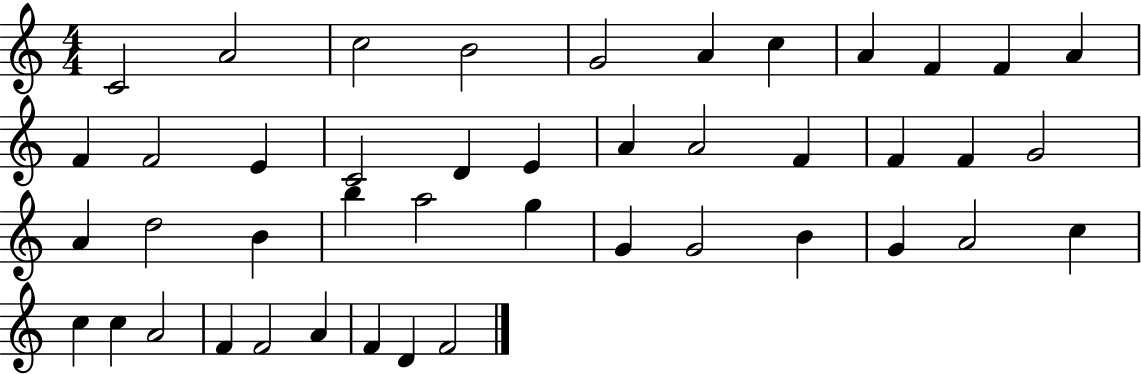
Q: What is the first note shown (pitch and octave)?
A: C4